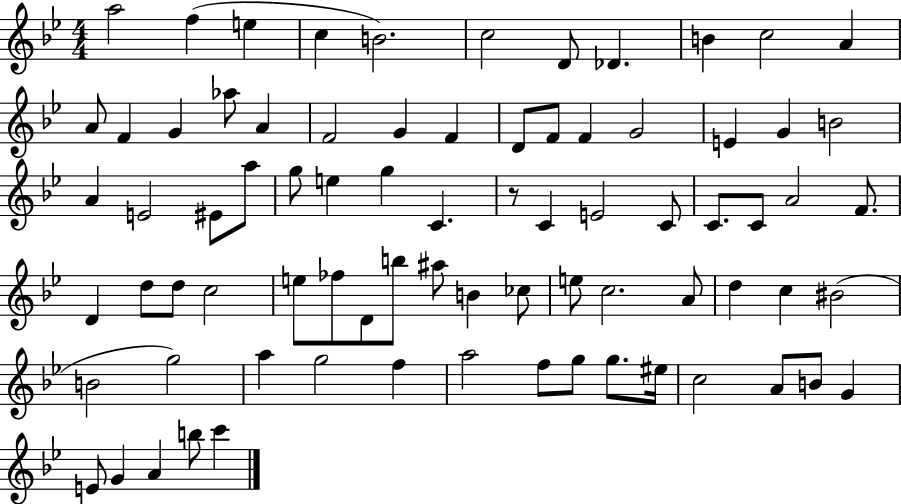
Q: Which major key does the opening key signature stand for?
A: Bb major